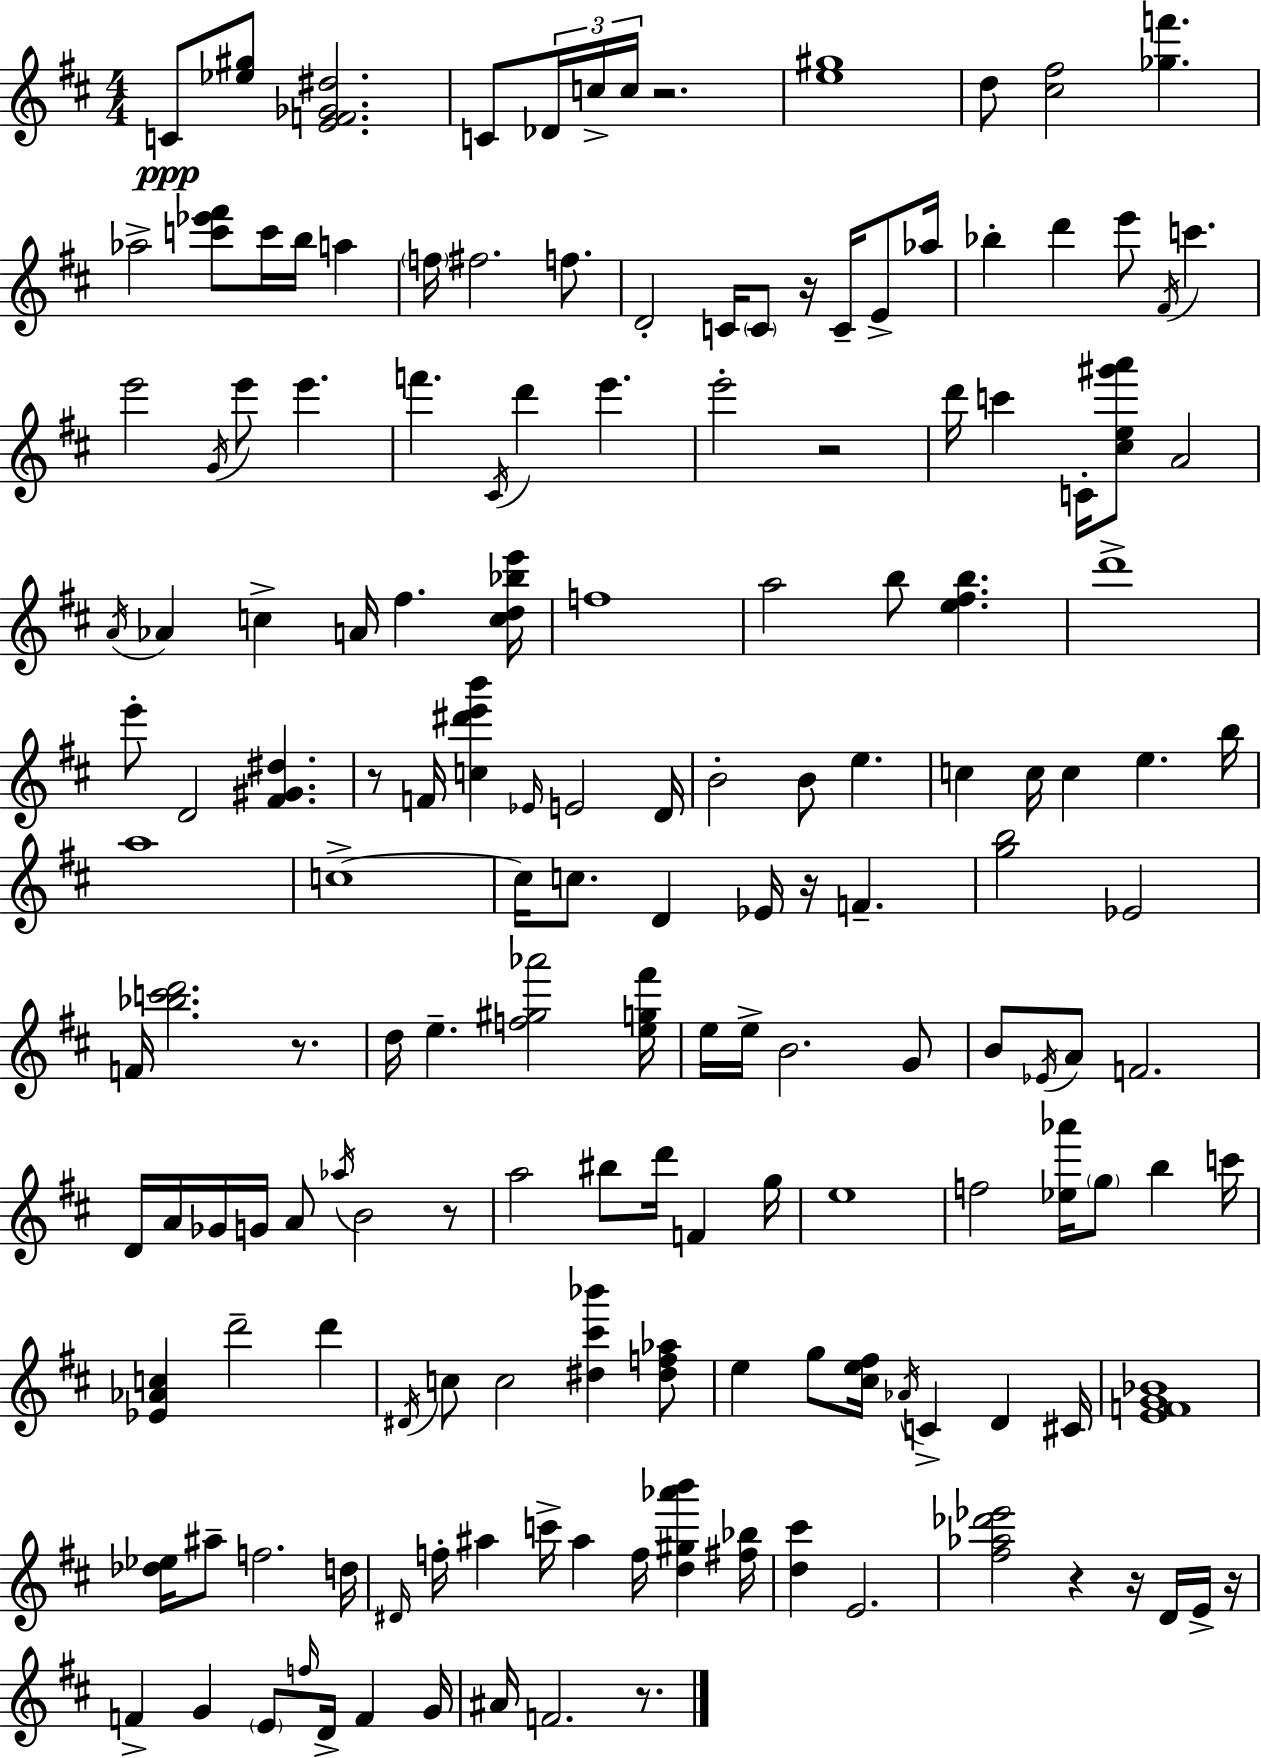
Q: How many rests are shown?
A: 11